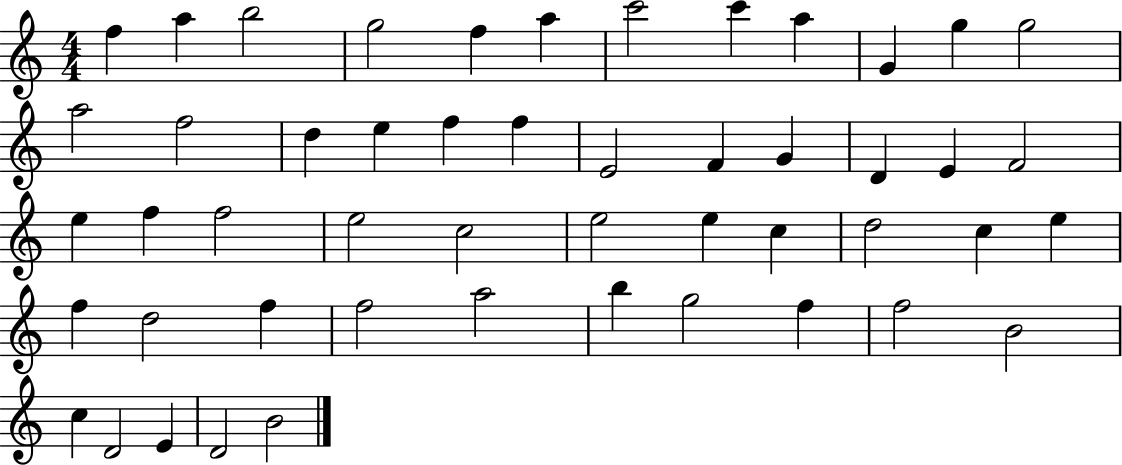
{
  \clef treble
  \numericTimeSignature
  \time 4/4
  \key c \major
  f''4 a''4 b''2 | g''2 f''4 a''4 | c'''2 c'''4 a''4 | g'4 g''4 g''2 | \break a''2 f''2 | d''4 e''4 f''4 f''4 | e'2 f'4 g'4 | d'4 e'4 f'2 | \break e''4 f''4 f''2 | e''2 c''2 | e''2 e''4 c''4 | d''2 c''4 e''4 | \break f''4 d''2 f''4 | f''2 a''2 | b''4 g''2 f''4 | f''2 b'2 | \break c''4 d'2 e'4 | d'2 b'2 | \bar "|."
}